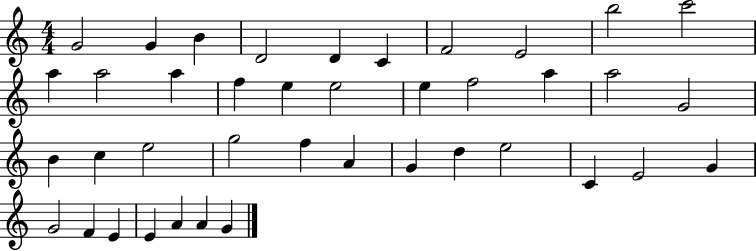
G4/h G4/q B4/q D4/h D4/q C4/q F4/h E4/h B5/h C6/h A5/q A5/h A5/q F5/q E5/q E5/h E5/q F5/h A5/q A5/h G4/h B4/q C5/q E5/h G5/h F5/q A4/q G4/q D5/q E5/h C4/q E4/h G4/q G4/h F4/q E4/q E4/q A4/q A4/q G4/q